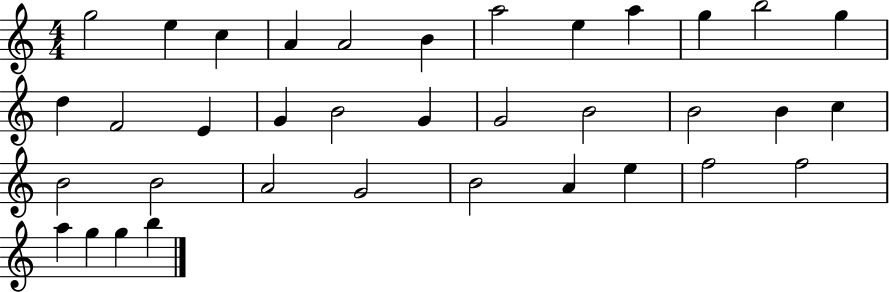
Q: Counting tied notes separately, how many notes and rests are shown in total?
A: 36